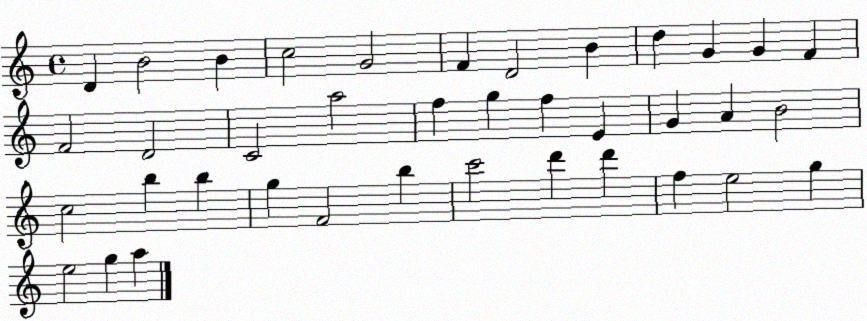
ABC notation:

X:1
T:
M:C
L:1/8
K:C
D2 B4 B2 | c4 G4 | F2 D4 B2 | d2 G2 G2 F2 |
F4 D4 | C4 a4 | f2 g2 f2 E2 | G2 A2 B4 |
c4 b2 b2 | g2 F4 b2 | c'4 d'2 d'2 | f2 e4 g2 |
e4 g2 a2 |]